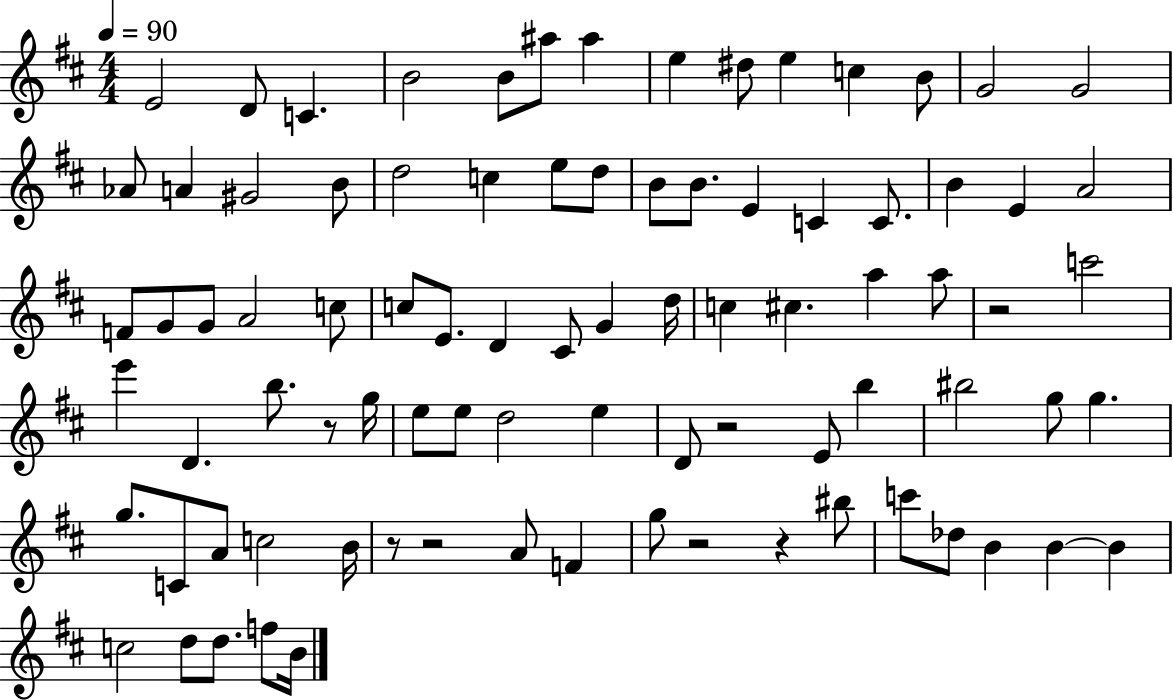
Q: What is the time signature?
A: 4/4